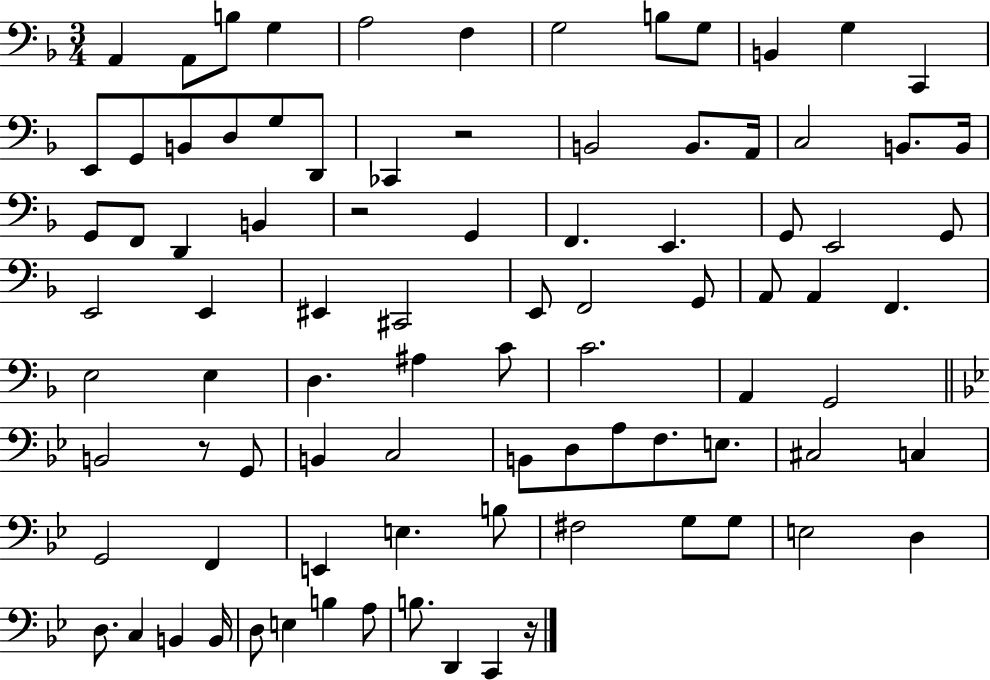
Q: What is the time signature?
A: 3/4